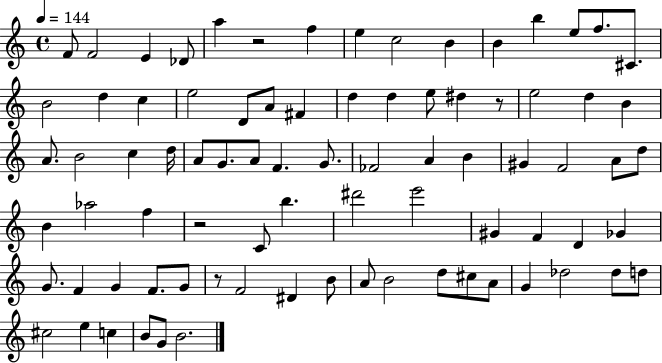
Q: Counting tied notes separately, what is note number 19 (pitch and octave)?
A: D4